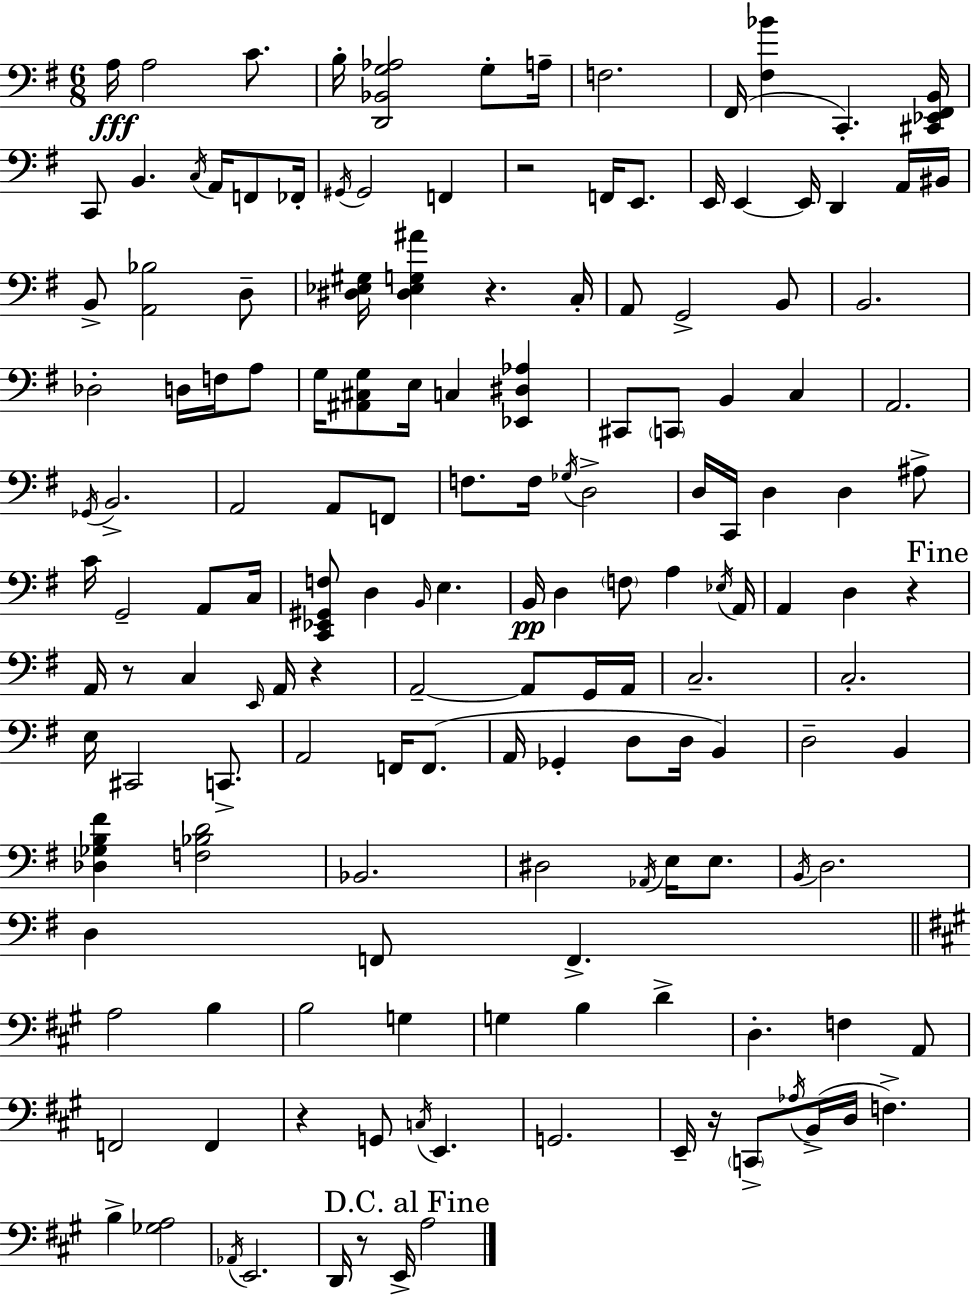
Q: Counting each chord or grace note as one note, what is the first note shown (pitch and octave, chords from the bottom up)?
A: A3